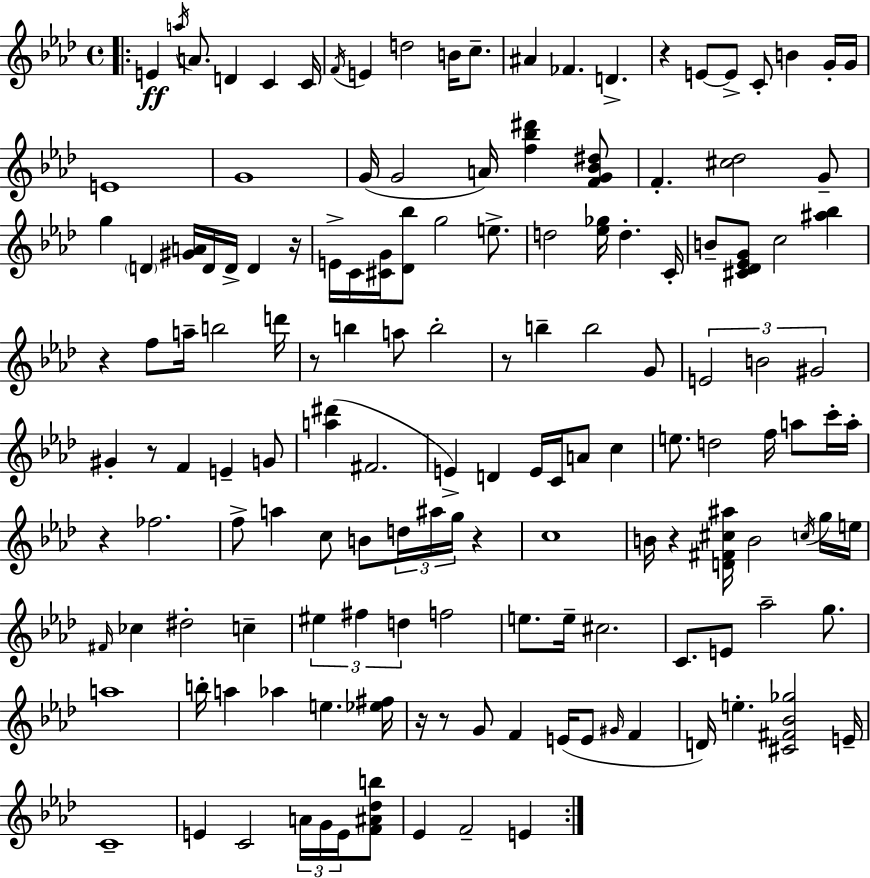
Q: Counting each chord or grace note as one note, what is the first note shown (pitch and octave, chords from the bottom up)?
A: E4